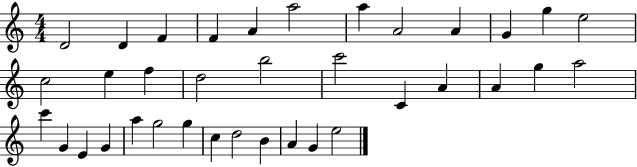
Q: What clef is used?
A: treble